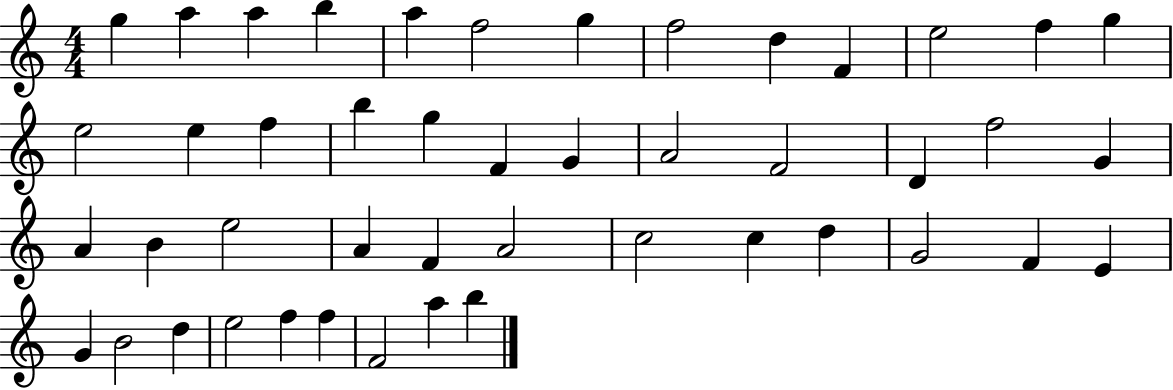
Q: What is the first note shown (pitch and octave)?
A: G5